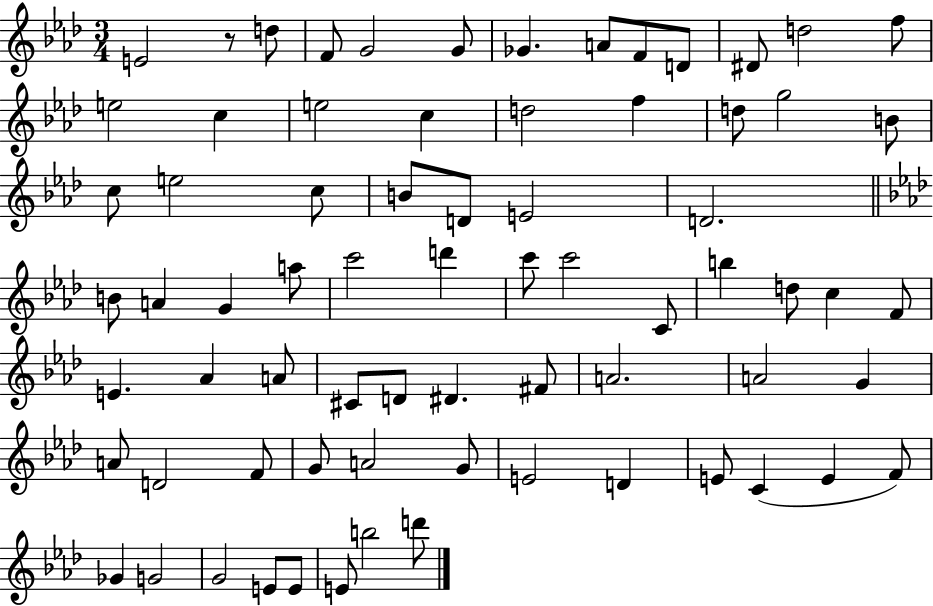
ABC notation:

X:1
T:
M:3/4
L:1/8
K:Ab
=E4 z =d | F G4 G | _G3 =A F =D | ^D =d4 f |
=e4 c2 | =e4 c2 | =d4 f2 | =d g4 =B |
c =e4 c | =B =D =E4 | =D6 ||
K:Ab
=B =A2 G2 =a | c'4 =d'2 | c' c'4 C | =b2 =d c2 F |
=E3 A2 =A | ^C =D ^D3 ^F | =A6 | =A4 G2 |
=A =D4 F | G =A4 G | =E4 =D2 | =E (C2 =E2 F) |
_G2 =G4 | G4 =E =E | =E =b4 =d' |]